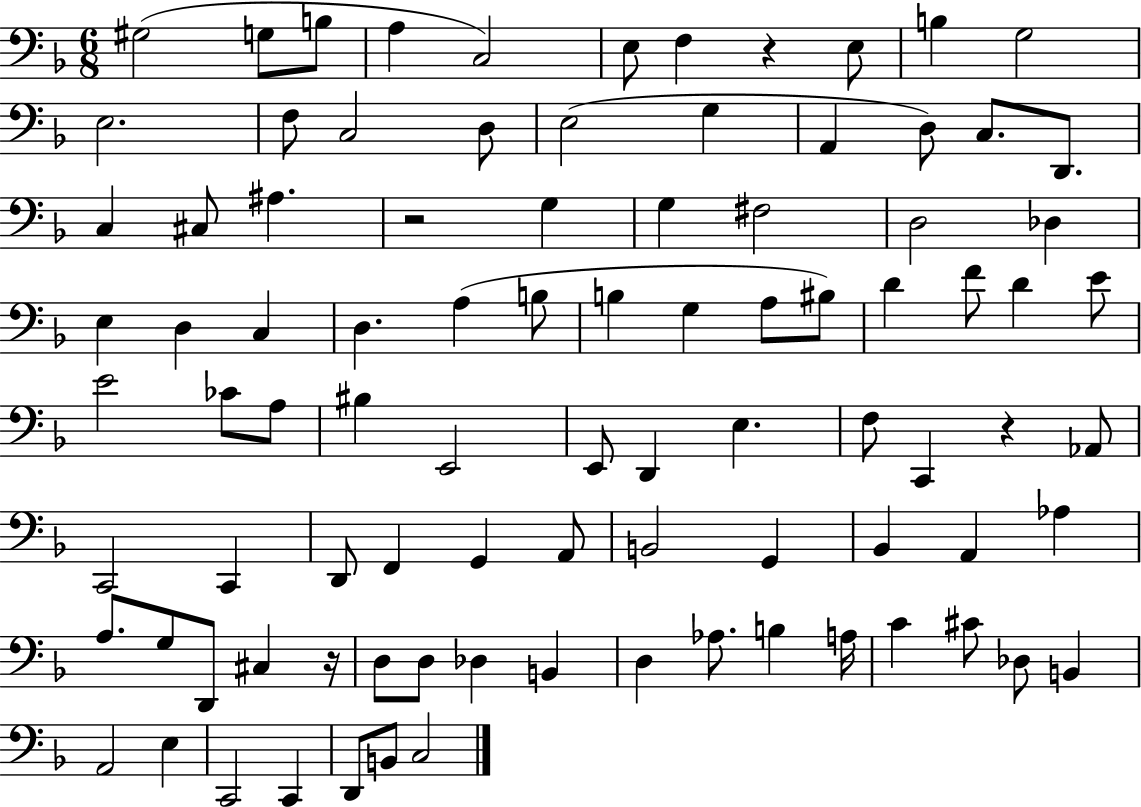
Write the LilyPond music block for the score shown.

{
  \clef bass
  \numericTimeSignature
  \time 6/8
  \key f \major
  gis2( g8 b8 | a4 c2) | e8 f4 r4 e8 | b4 g2 | \break e2. | f8 c2 d8 | e2( g4 | a,4 d8) c8. d,8. | \break c4 cis8 ais4. | r2 g4 | g4 fis2 | d2 des4 | \break e4 d4 c4 | d4. a4( b8 | b4 g4 a8 bis8) | d'4 f'8 d'4 e'8 | \break e'2 ces'8 a8 | bis4 e,2 | e,8 d,4 e4. | f8 c,4 r4 aes,8 | \break c,2 c,4 | d,8 f,4 g,4 a,8 | b,2 g,4 | bes,4 a,4 aes4 | \break a8. g8 d,8 cis4 r16 | d8 d8 des4 b,4 | d4 aes8. b4 a16 | c'4 cis'8 des8 b,4 | \break a,2 e4 | c,2 c,4 | d,8 b,8 c2 | \bar "|."
}